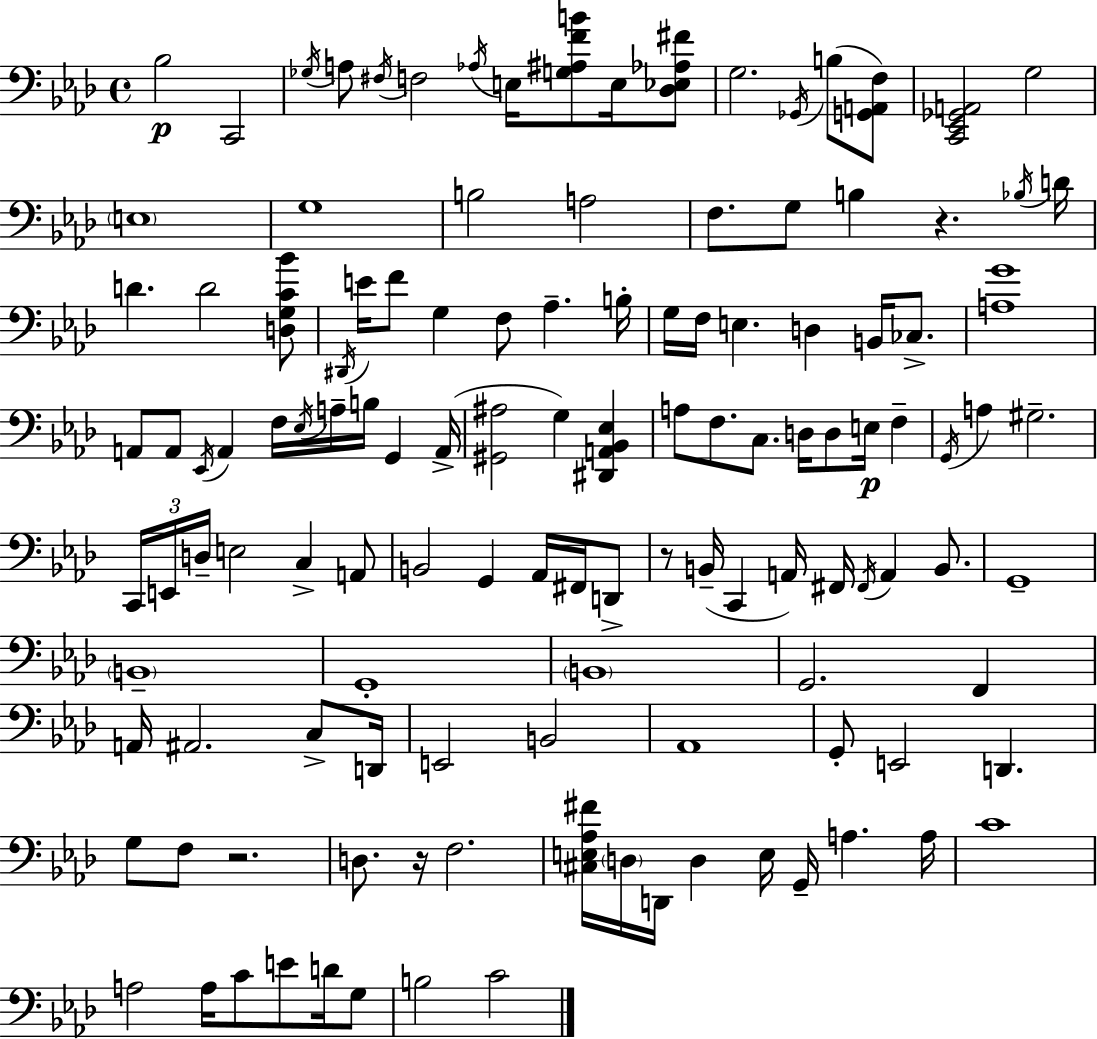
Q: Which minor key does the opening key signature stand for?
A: F minor